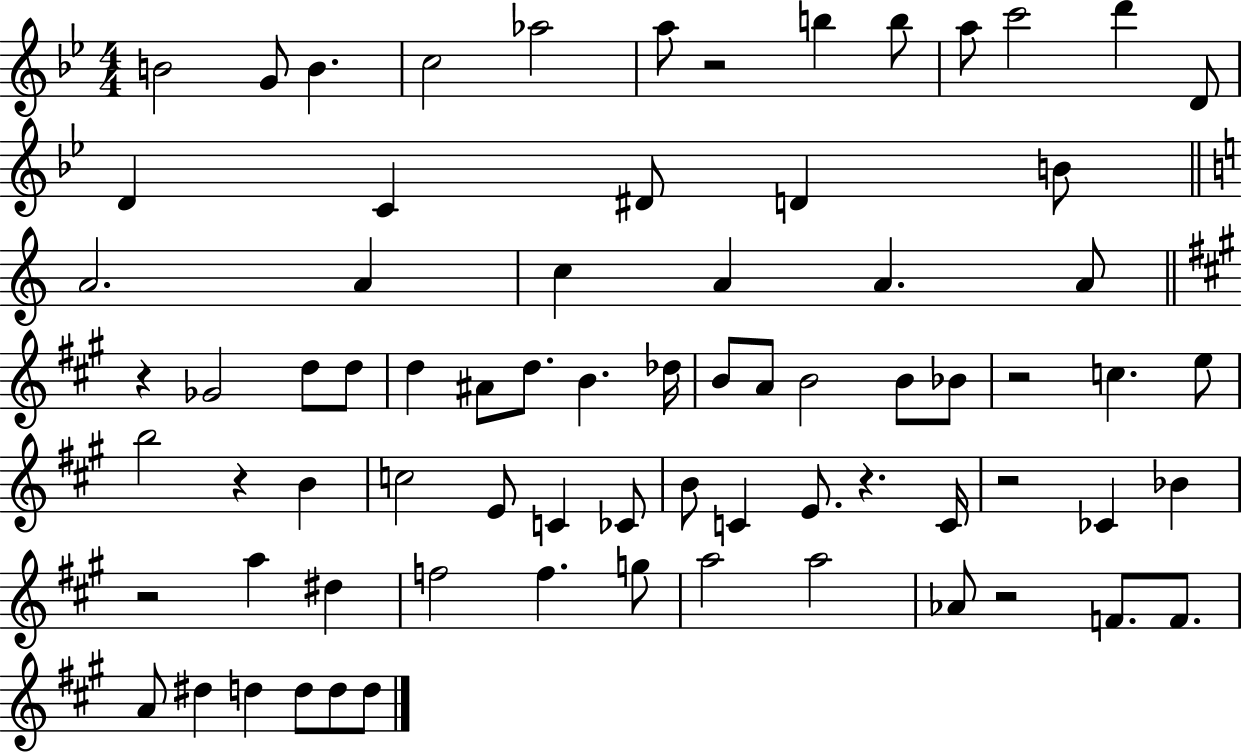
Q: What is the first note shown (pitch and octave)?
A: B4